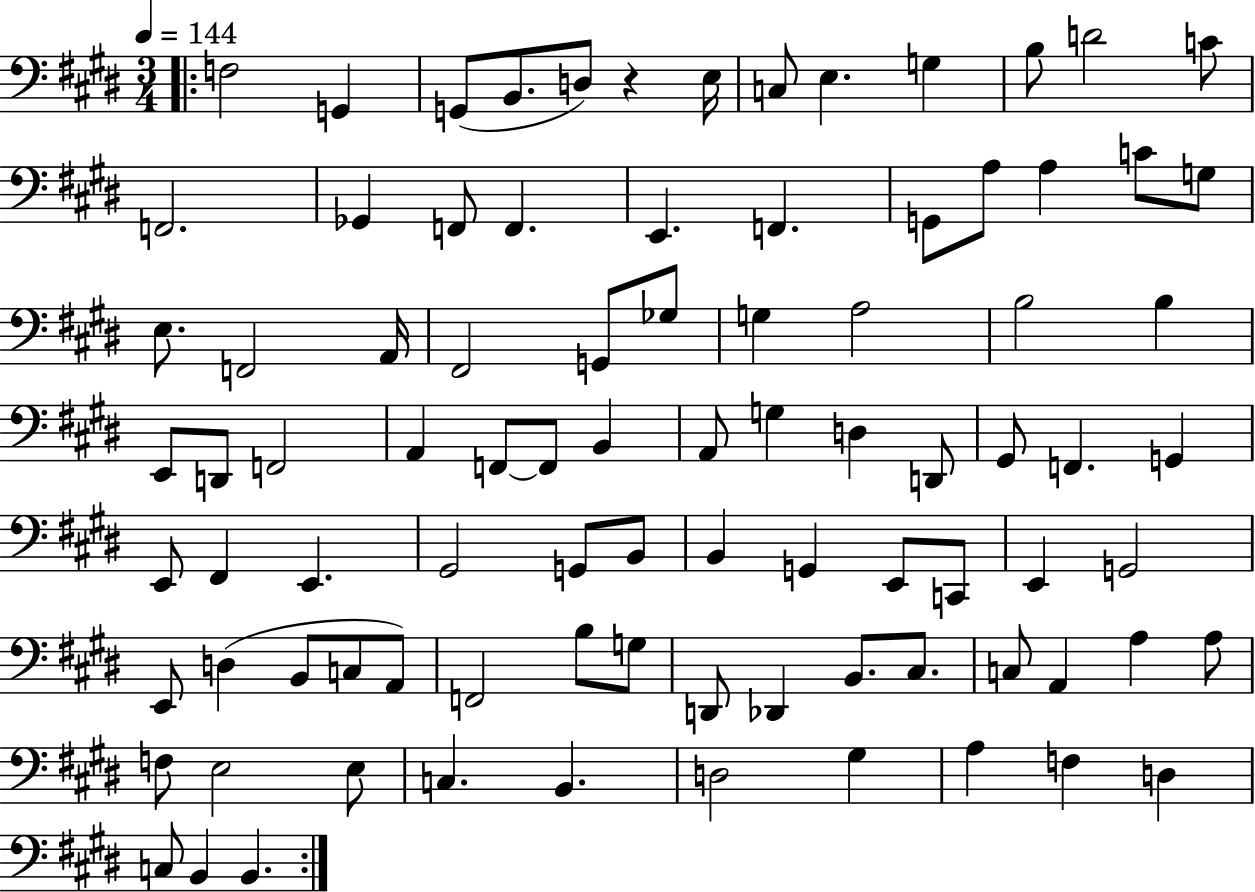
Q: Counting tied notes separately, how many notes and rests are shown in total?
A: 89